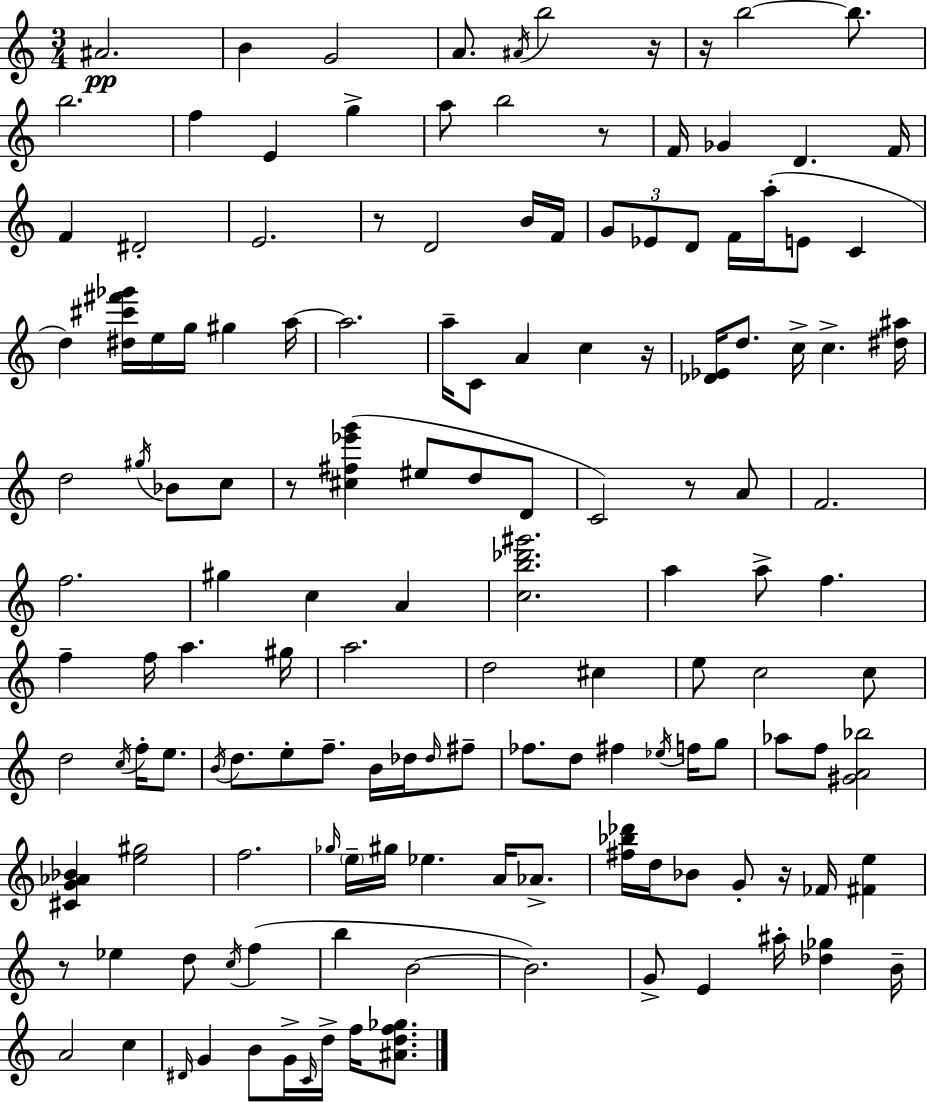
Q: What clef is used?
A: treble